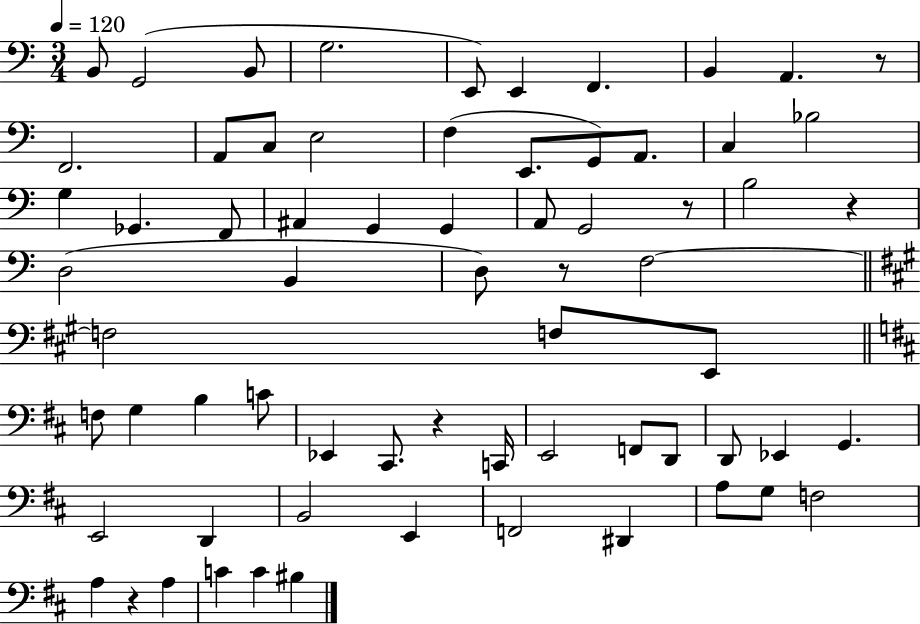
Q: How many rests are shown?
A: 6